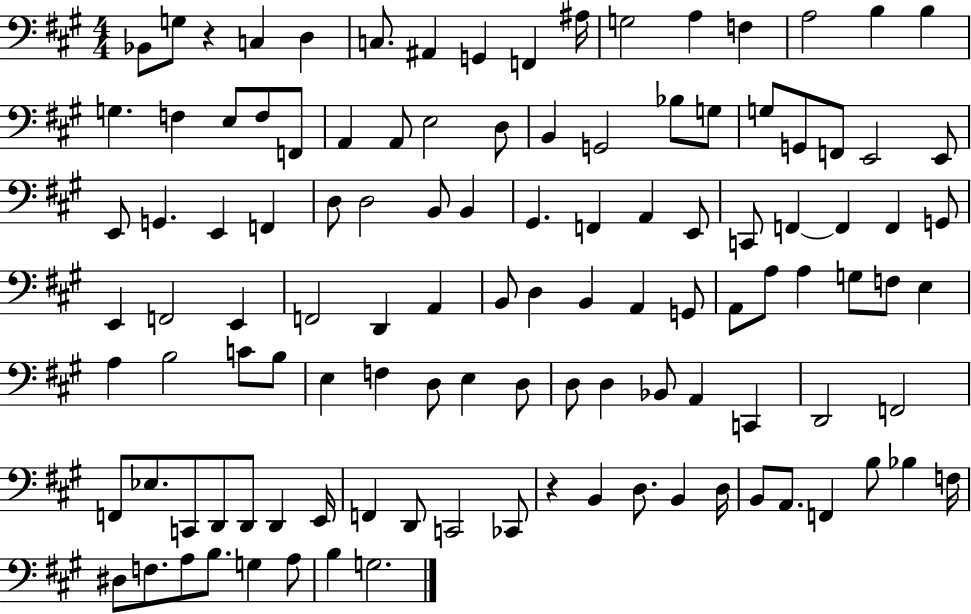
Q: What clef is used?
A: bass